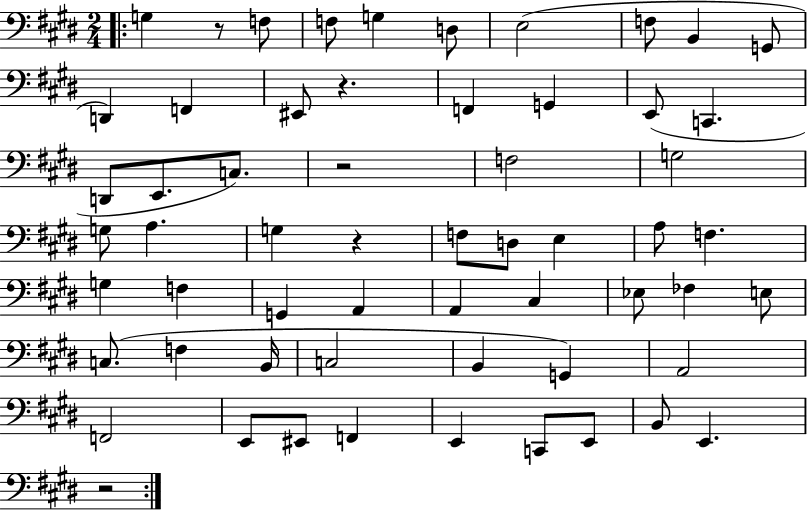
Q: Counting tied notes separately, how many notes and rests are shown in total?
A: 59